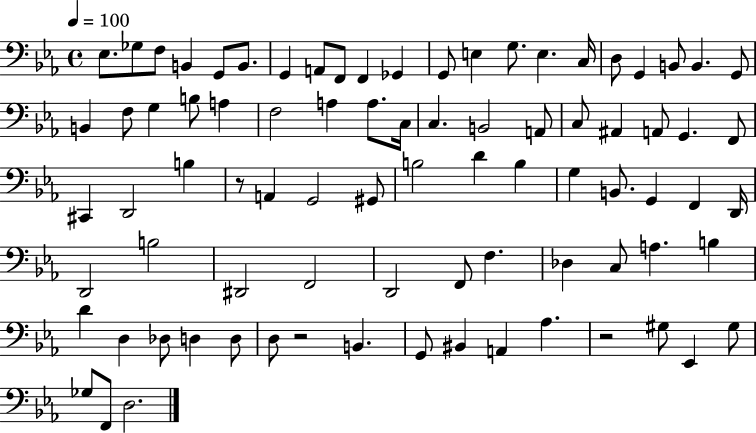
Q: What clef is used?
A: bass